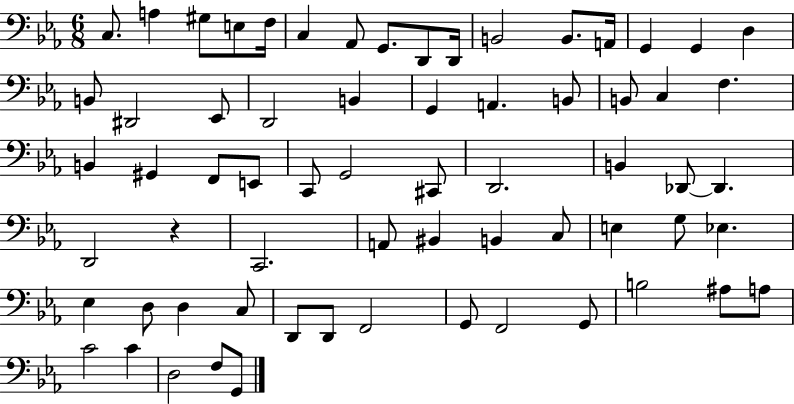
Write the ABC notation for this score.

X:1
T:
M:6/8
L:1/8
K:Eb clef=bass
C,3/2 =A,2 ^G, =E, F,/2 | C,2 A,, G,,3/2 D,, D,,/2 | =B,,4 =B,,3/2 =A,,/2 | G,,2 G,,2 D,2 |
=B,, ^D,,4 E,, | D,,4 =B,,2 | G,,2 =A,,3 =B,, | =B,, C,2 F,3 |
=B,,2 ^G,,2 F,, =E,, | C,, G,,4 ^C,, | D,,6 | =B,,2 _D,,- _D,,3 |
D,,4 z2 | C,,6 | =A,, ^B,,2 =B,,2 C, | =E,2 G, _E,3 |
E,2 D, D,2 C, | D,, D,, F,,4 | G,, F,,4 G,, | =B,4 ^A, =A, |
C4 C2 | D,4 F, G,, |]